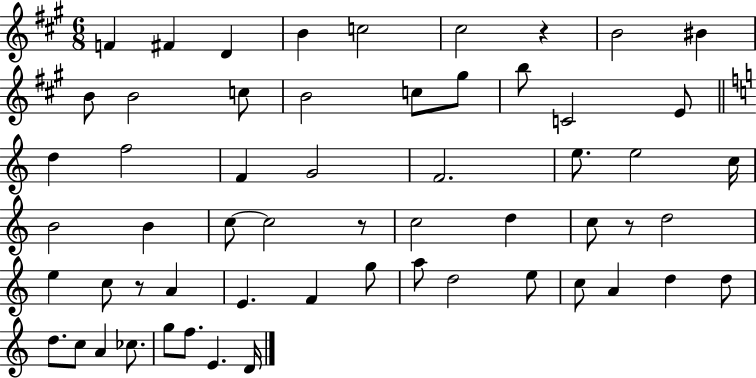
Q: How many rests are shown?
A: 4